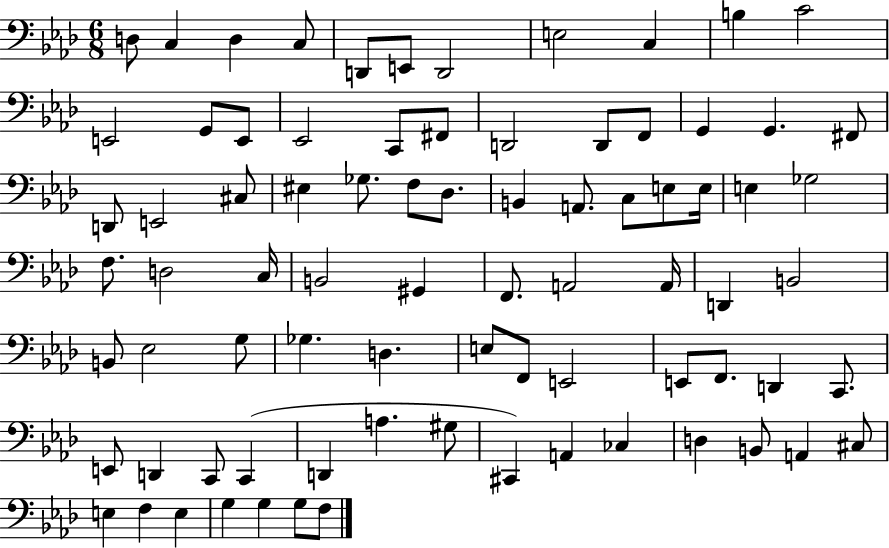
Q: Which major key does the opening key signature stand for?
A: Ab major